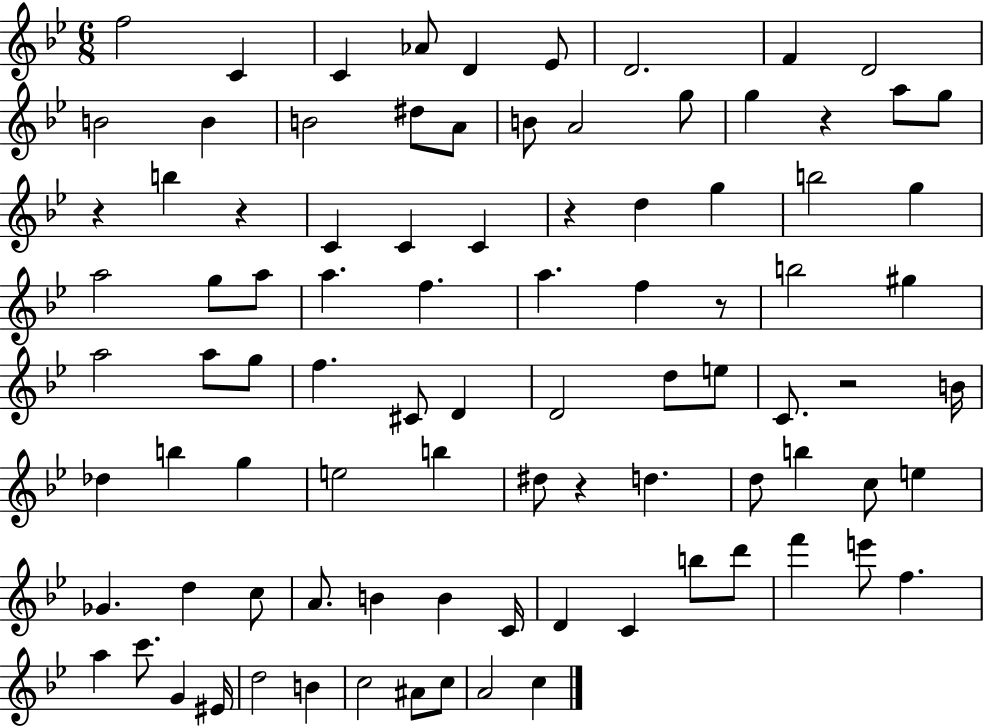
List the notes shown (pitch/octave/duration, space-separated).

F5/h C4/q C4/q Ab4/e D4/q Eb4/e D4/h. F4/q D4/h B4/h B4/q B4/h D#5/e A4/e B4/e A4/h G5/e G5/q R/q A5/e G5/e R/q B5/q R/q C4/q C4/q C4/q R/q D5/q G5/q B5/h G5/q A5/h G5/e A5/e A5/q. F5/q. A5/q. F5/q R/e B5/h G#5/q A5/h A5/e G5/e F5/q. C#4/e D4/q D4/h D5/e E5/e C4/e. R/h B4/s Db5/q B5/q G5/q E5/h B5/q D#5/e R/q D5/q. D5/e B5/q C5/e E5/q Gb4/q. D5/q C5/e A4/e. B4/q B4/q C4/s D4/q C4/q B5/e D6/e F6/q E6/e F5/q. A5/q C6/e. G4/q E#4/s D5/h B4/q C5/h A#4/e C5/e A4/h C5/q